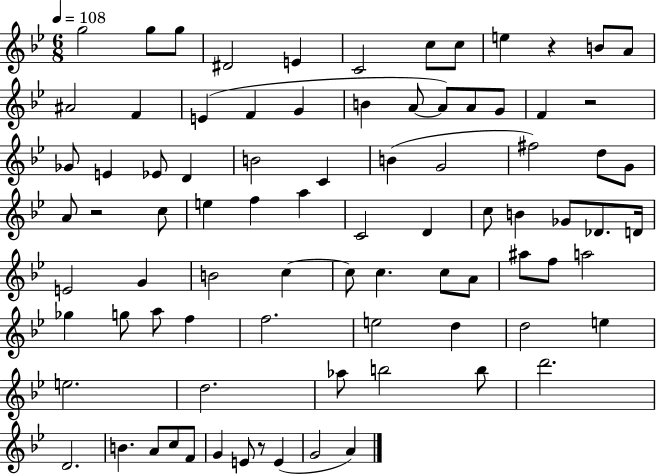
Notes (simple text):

G5/h G5/e G5/e D#4/h E4/q C4/h C5/e C5/e E5/q R/q B4/e A4/e A#4/h F4/q E4/q F4/q G4/q B4/q A4/e A4/e A4/e G4/e F4/q R/h Gb4/e E4/q Eb4/e D4/q B4/h C4/q B4/q G4/h F#5/h D5/e G4/e A4/e R/h C5/e E5/q F5/q A5/q C4/h D4/q C5/e B4/q Gb4/e Db4/e. D4/s E4/h G4/q B4/h C5/q C5/e C5/q. C5/e A4/e A#5/e F5/e A5/h Gb5/q G5/e A5/e F5/q F5/h. E5/h D5/q D5/h E5/q E5/h. D5/h. Ab5/e B5/h B5/e D6/h. D4/h. B4/q. A4/e C5/e F4/e G4/q E4/e R/e E4/q G4/h A4/q